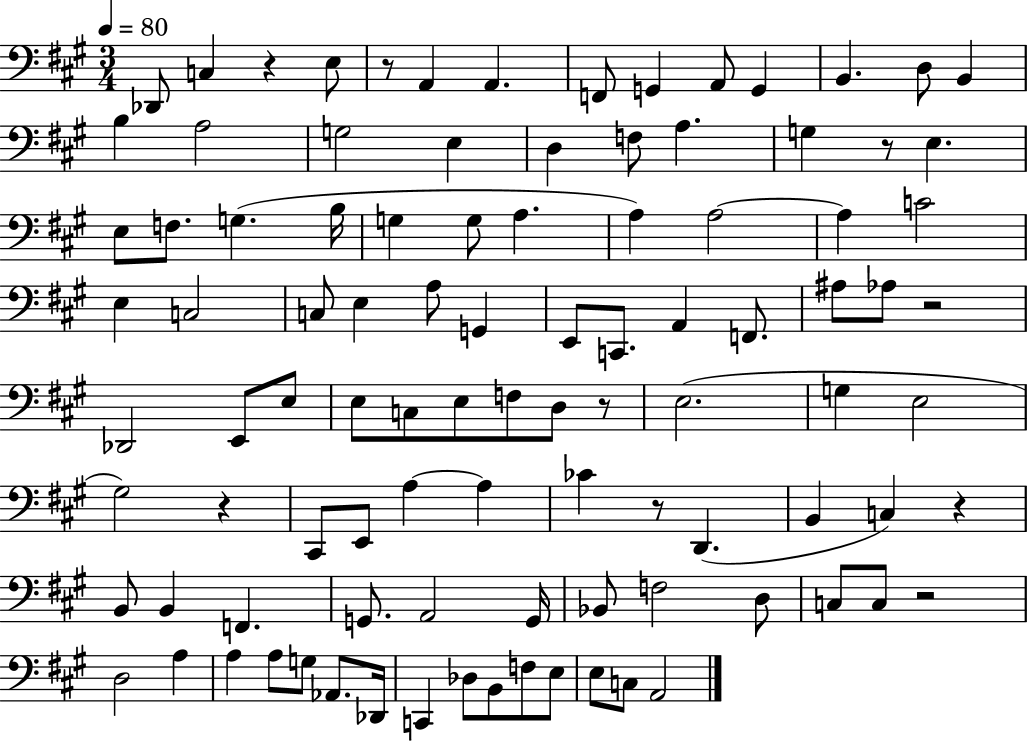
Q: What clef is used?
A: bass